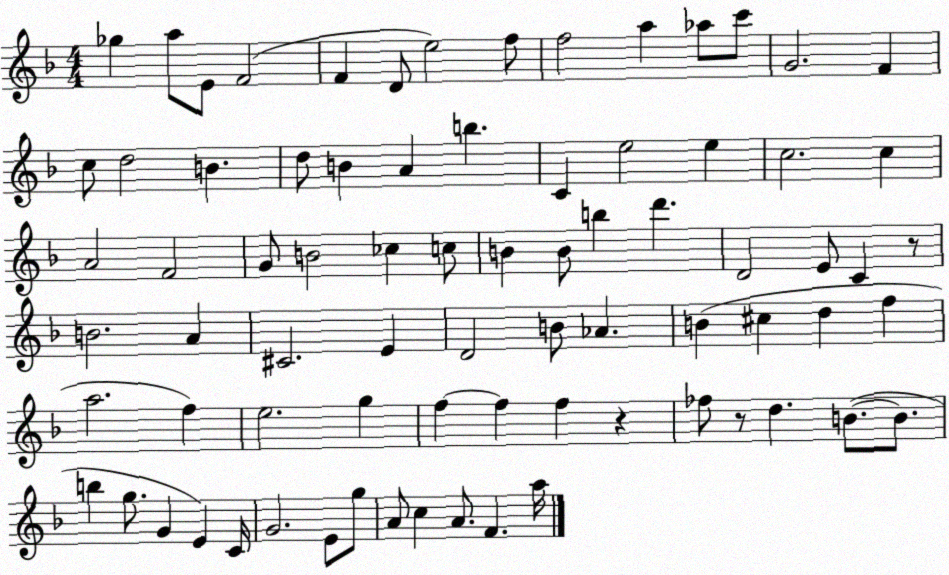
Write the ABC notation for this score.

X:1
T:
M:4/4
L:1/8
K:F
_g2 a E (F4 | F2 D e4) f | f4 a2 _a c' | G6 F2 |
c d4 =B3 | d =B2 A2 =b3 | C2 e4 e2 | c6 c2 |
A4 F4 | G =B4 _c2 =c | =B2 =B =b2 d'3 | D4 E C2 z |
=B6 A2 | ^C6 E2 | D4 =B _A3 | (=B2 ^c2 d2 f2 |
a6 f2) | e6 g2 | f2- f2 f2 z2 | _f z d3 (=B3/2- =B3/2 |
=b2 g3/2 G2 E2) C/2 | G6 E g | A c2 A3/2 F3 a/2 |]